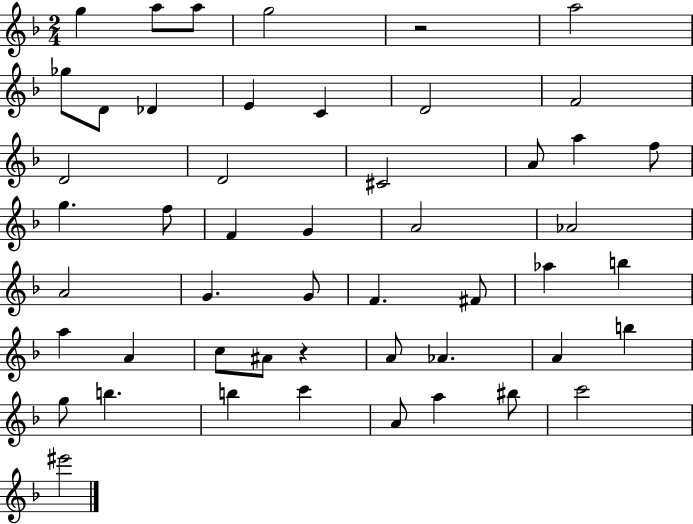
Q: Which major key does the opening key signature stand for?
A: F major